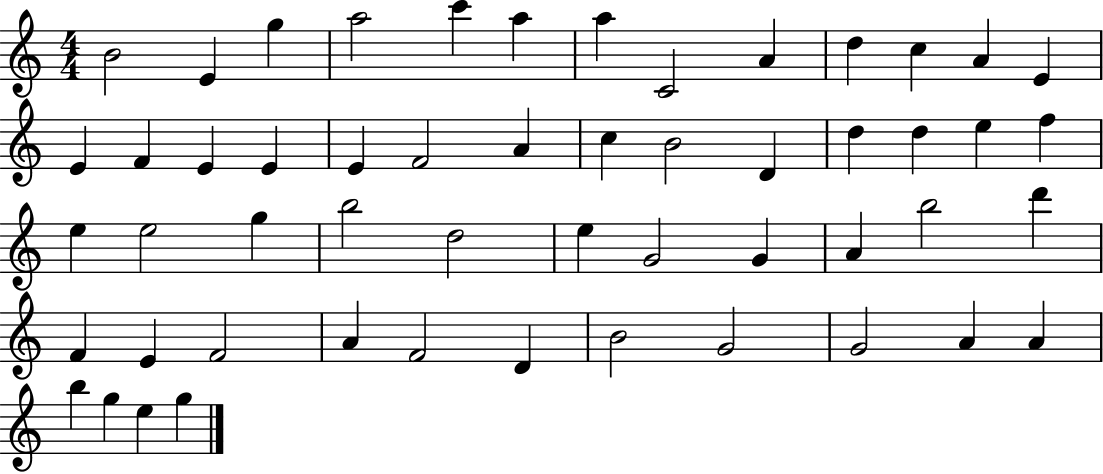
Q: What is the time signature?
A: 4/4